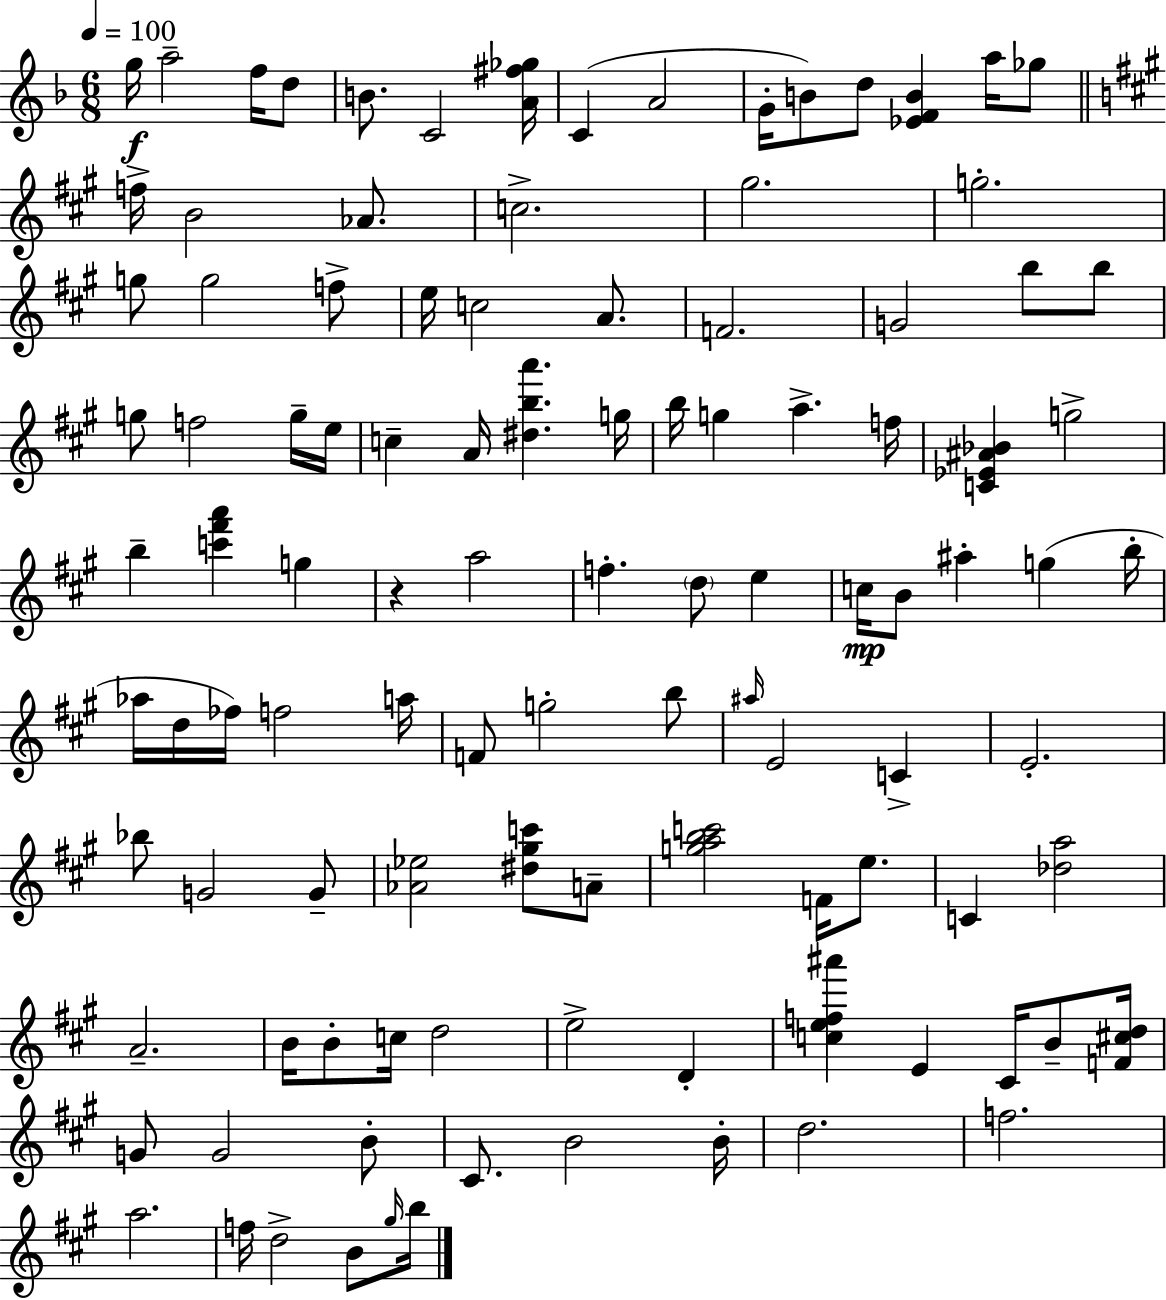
G5/s A5/h F5/s D5/e B4/e. C4/h [A4,F#5,Gb5]/s C4/q A4/h G4/s B4/e D5/e [Eb4,F4,B4]/q A5/s Gb5/e F5/s B4/h Ab4/e. C5/h. G#5/h. G5/h. G5/e G5/h F5/e E5/s C5/h A4/e. F4/h. G4/h B5/e B5/e G5/e F5/h G5/s E5/s C5/q A4/s [D#5,B5,A6]/q. G5/s B5/s G5/q A5/q. F5/s [C4,Eb4,A#4,Bb4]/q G5/h B5/q [C6,F#6,A6]/q G5/q R/q A5/h F5/q. D5/e E5/q C5/s B4/e A#5/q G5/q B5/s Ab5/s D5/s Fb5/s F5/h A5/s F4/e G5/h B5/e {A#5/s} E4/h C4/q E4/h. Bb5/e G4/h G4/e [Ab4,Eb5]/h [D#5,G#5,C6]/e A4/e [G5,A5,B5,C6]/h F4/s E5/e. C4/q [Db5,A5]/h A4/h. B4/s B4/e C5/s D5/h E5/h D4/q [C5,E5,F5,A#6]/q E4/q C#4/s B4/e [F4,C#5,D5]/s G4/e G4/h B4/e C#4/e. B4/h B4/s D5/h. F5/h. A5/h. F5/s D5/h B4/e {G#5/s} B5/s